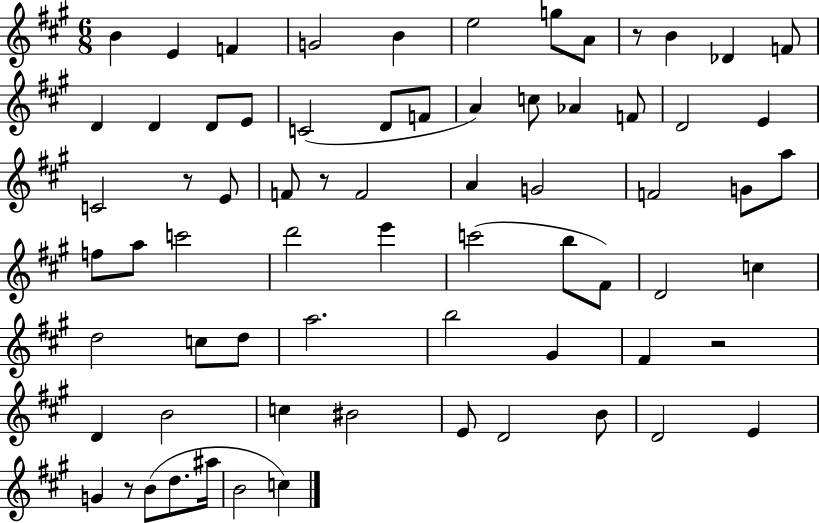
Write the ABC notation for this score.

X:1
T:
M:6/8
L:1/8
K:A
B2 E2 =F2 | =G4 B2 | e4 =g A | z B2 _D2 =F |
D2 D2 D E | (=C4 D =F | A2) =c _A2 =F | D4 E2 |
=C4 z E | =F z =F4 | A2 =G4 | =F4 =G a |
=f a =c'4 | d'4 e'2 | (=c'4 b F) | D4 =c2 |
d4 =c d | a6 | b4 G2 | F2 z4 |
D2 B4 | =c2 ^B4 | E D4 B | D4 E2 |
=G2 z (B d3/2 ^a/2 | B4 =c2) |]